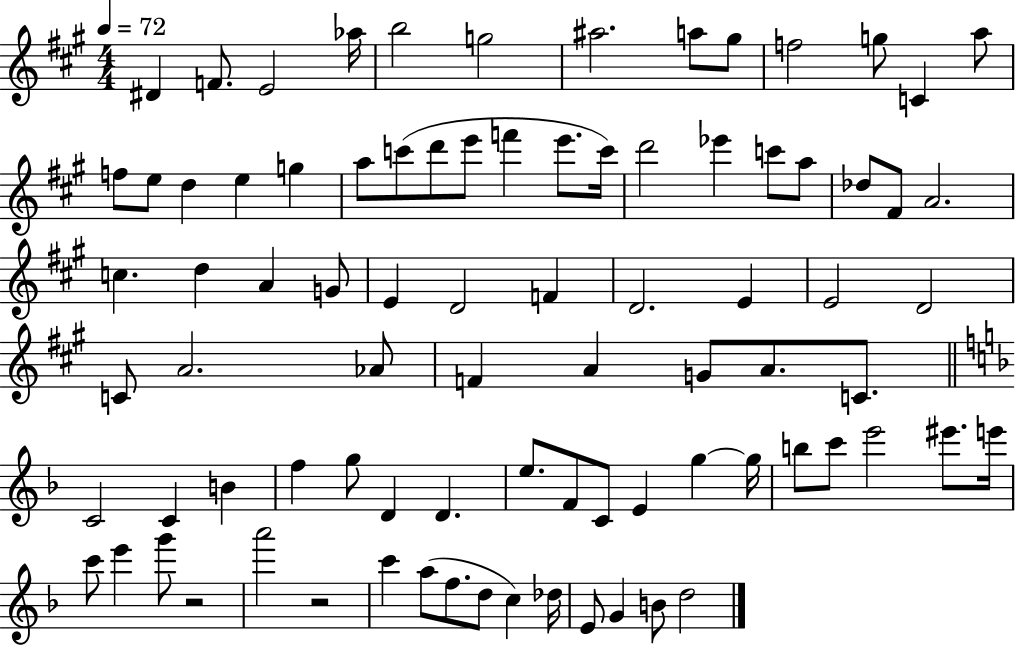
{
  \clef treble
  \numericTimeSignature
  \time 4/4
  \key a \major
  \tempo 4 = 72
  dis'4 f'8. e'2 aes''16 | b''2 g''2 | ais''2. a''8 gis''8 | f''2 g''8 c'4 a''8 | \break f''8 e''8 d''4 e''4 g''4 | a''8 c'''8( d'''8 e'''8 f'''4 e'''8. c'''16) | d'''2 ees'''4 c'''8 a''8 | des''8 fis'8 a'2. | \break c''4. d''4 a'4 g'8 | e'4 d'2 f'4 | d'2. e'4 | e'2 d'2 | \break c'8 a'2. aes'8 | f'4 a'4 g'8 a'8. c'8. | \bar "||" \break \key f \major c'2 c'4 b'4 | f''4 g''8 d'4 d'4. | e''8. f'8 c'8 e'4 g''4~ g''16 | b''8 c'''8 e'''2 eis'''8. e'''16 | \break c'''8 e'''4 g'''8 r2 | a'''2 r2 | c'''4 a''8( f''8. d''8 c''4) des''16 | e'8 g'4 b'8 d''2 | \break \bar "|."
}